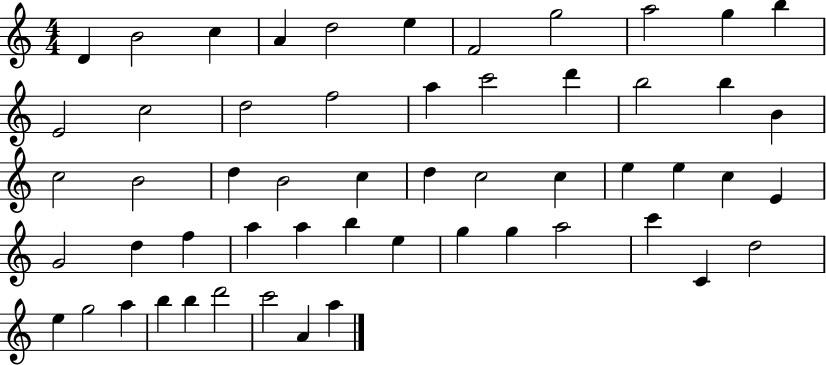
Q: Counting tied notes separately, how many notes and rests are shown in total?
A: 55